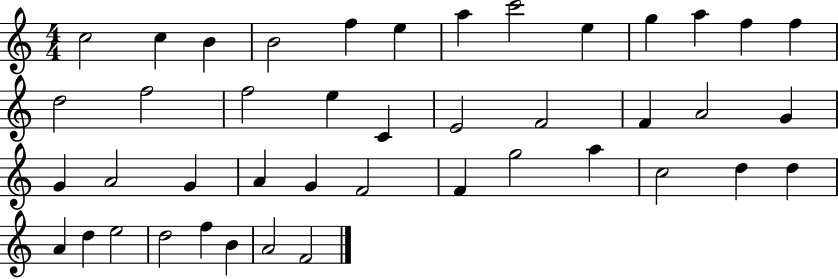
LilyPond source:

{
  \clef treble
  \numericTimeSignature
  \time 4/4
  \key c \major
  c''2 c''4 b'4 | b'2 f''4 e''4 | a''4 c'''2 e''4 | g''4 a''4 f''4 f''4 | \break d''2 f''2 | f''2 e''4 c'4 | e'2 f'2 | f'4 a'2 g'4 | \break g'4 a'2 g'4 | a'4 g'4 f'2 | f'4 g''2 a''4 | c''2 d''4 d''4 | \break a'4 d''4 e''2 | d''2 f''4 b'4 | a'2 f'2 | \bar "|."
}